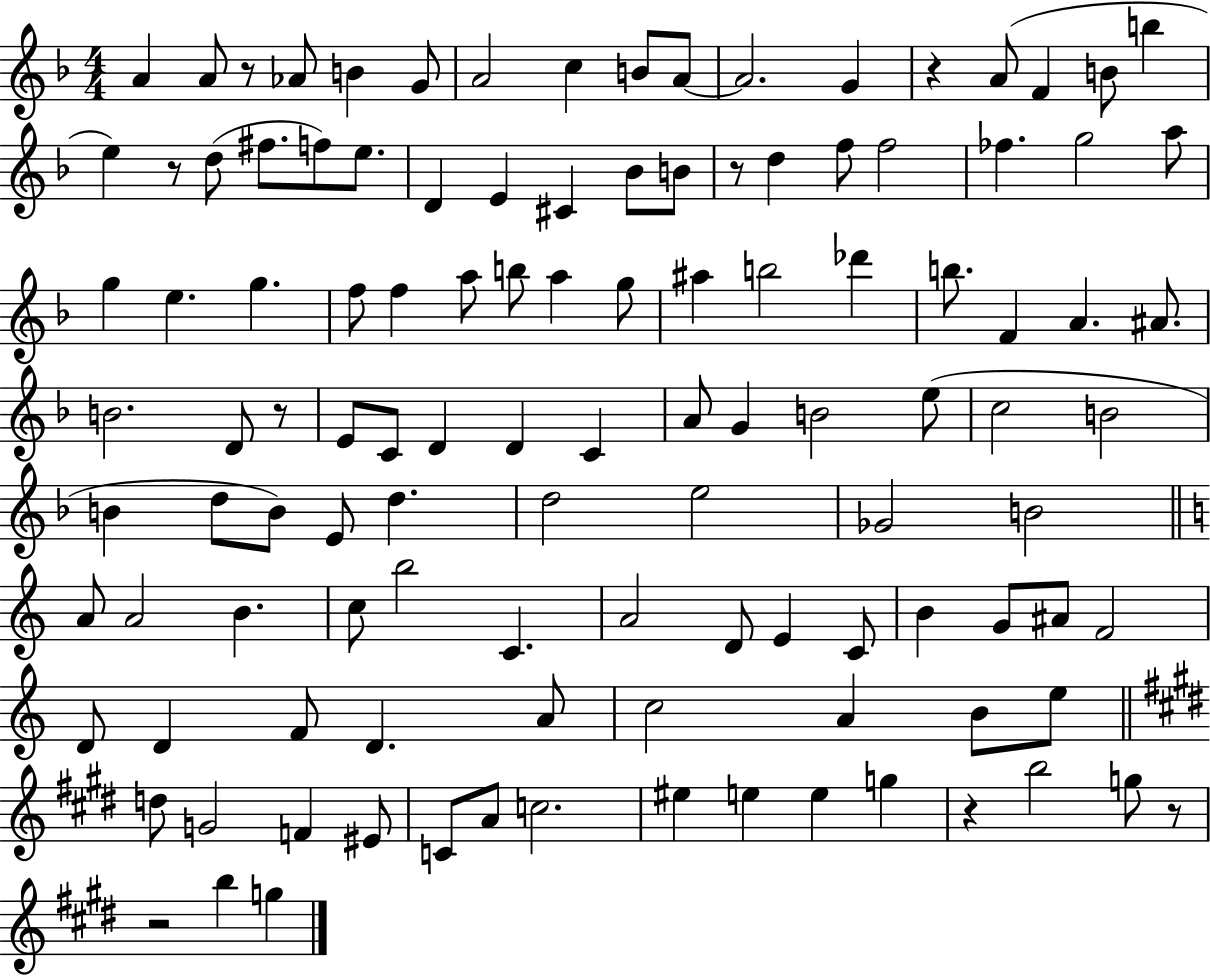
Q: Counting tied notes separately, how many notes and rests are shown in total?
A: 115